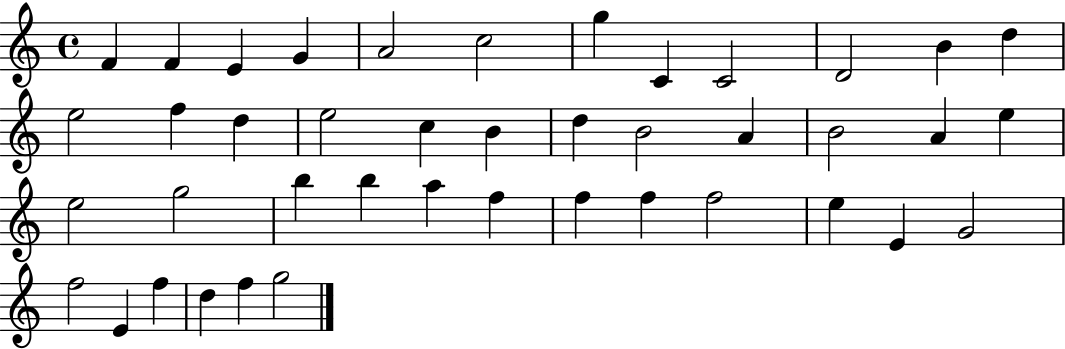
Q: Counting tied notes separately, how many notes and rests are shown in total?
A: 42